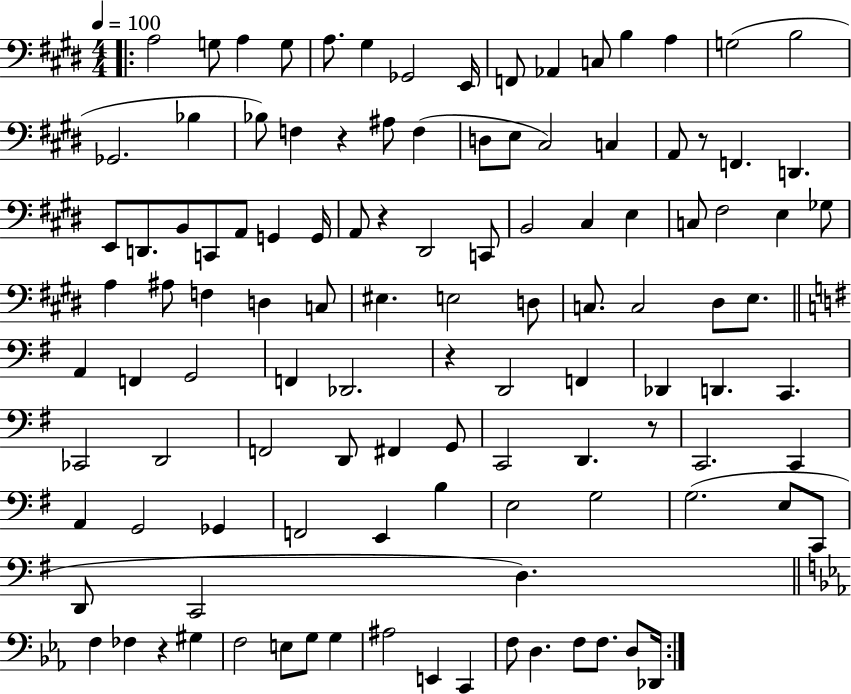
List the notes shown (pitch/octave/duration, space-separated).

A3/h G3/e A3/q G3/e A3/e. G#3/q Gb2/h E2/s F2/e Ab2/q C3/e B3/q A3/q G3/h B3/h Gb2/h. Bb3/q Bb3/e F3/q R/q A#3/e F3/q D3/e E3/e C#3/h C3/q A2/e R/e F2/q. D2/q. E2/e D2/e. B2/e C2/e A2/e G2/q G2/s A2/e R/q D#2/h C2/e B2/h C#3/q E3/q C3/e F#3/h E3/q Gb3/e A3/q A#3/e F3/q D3/q C3/e E#3/q. E3/h D3/e C3/e. C3/h D#3/e E3/e. A2/q F2/q G2/h F2/q Db2/h. R/q D2/h F2/q Db2/q D2/q. C2/q. Cb2/h D2/h F2/h D2/e F#2/q G2/e C2/h D2/q. R/e C2/h. C2/q A2/q G2/h Gb2/q F2/h E2/q B3/q E3/h G3/h G3/h. E3/e C2/e D2/e C2/h D3/q. F3/q Fb3/q R/q G#3/q F3/h E3/e G3/e G3/q A#3/h E2/q C2/q F3/e D3/q. F3/e F3/e. D3/e Db2/s